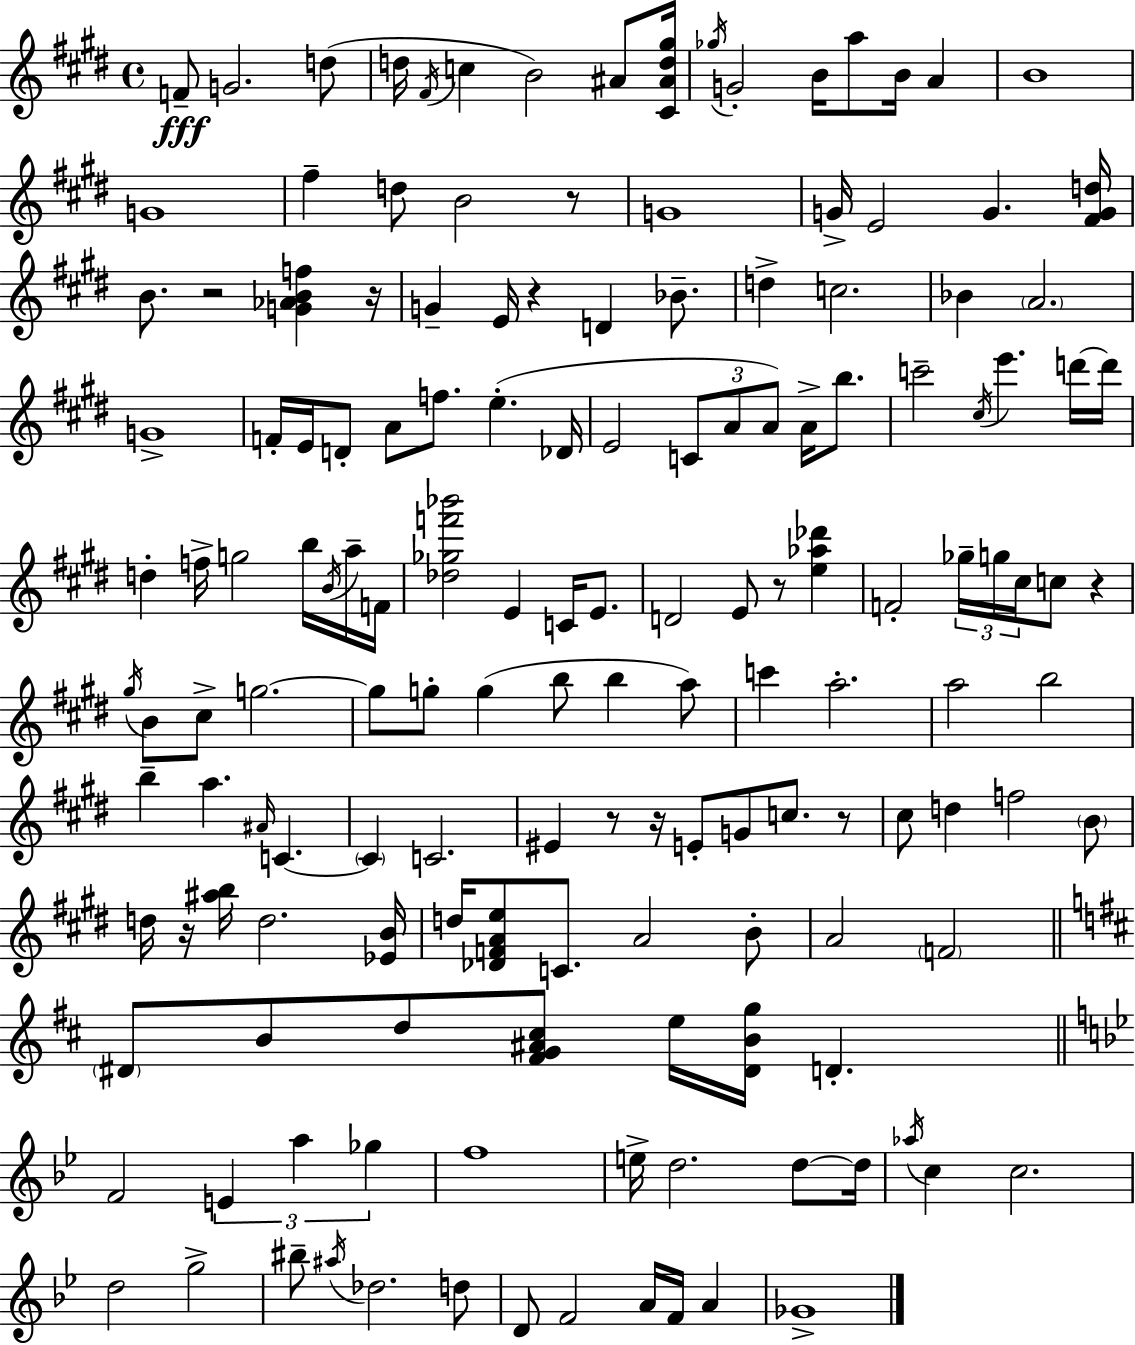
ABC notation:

X:1
T:
M:C
L:1/8
K:E
!fff!!tenuto!=F =G6 (=d | =d/2 {/F/2} =c2 B4) ^A [^C^A=dg]/2 | {/_g/2} .=G4 B/2 a B/2 A2 | B8 |
=G8 | !tenuto!f2 =d B4 z | =G8 | !accent!=G/2 E4 =G3 [F=G=d]/2 |
B3/2 z4 [=G_AB=f]2 z/2 | !tenuto!=G2 E/2 z2 =D2 !tenuto!_B3/2 | !accent!=d2 =c6 | _B2 A6 |
!accent!=G8 | .=F/2 E/2 .=D A =f3/2 (.e3 _D/2 | E4 (3=C A A) !accent!A/2 b3/2 | !tenuto!=c'4 {/^c/2} e'3 =d'/2- =d'/2 |
.=d2 !accent!=f/2 =g4 b/2 {/B/2} !tenuto!a/2 =F/2 | [_d_g=f'_b']4 E2 =C/2 E3/2 | =D4 E z [e_a_d']2 | .=F4 (3!tenuto!_g/2 =g/2 c/2 =c z2 |
{/g/2} B !accent!c =g6- | =g .=g (=g2 b b2 a) | =c'2 .a6 | a4 b4 |
!tenuto!b2 a3 {^A/2} =C3- | =C2 =C6 | ^E2 z z/2 .=E =G =c3/2 z | c =d2 =f4 B |
=d/2 z/2 [^ab]/2 =d6 [_EB]/2 | =d/2 [_D=FAe] =C3/2 A4 .B | A4 =F4 ||
K:D
^D B =d [FG^Ac] e/2 [^DBg]/2 .=D3 ||
K:Gm
F4 (3=E2 a2 _g2 | f8 | !accent!=e/2 d6 d- d/2 | {/_a/2} c2 c6 |
d4 !accent!g4 | !tenuto!^b {/^a/2} _d6 =d | D F4 A/2 F/2 A2 | !accent!_G8 |]